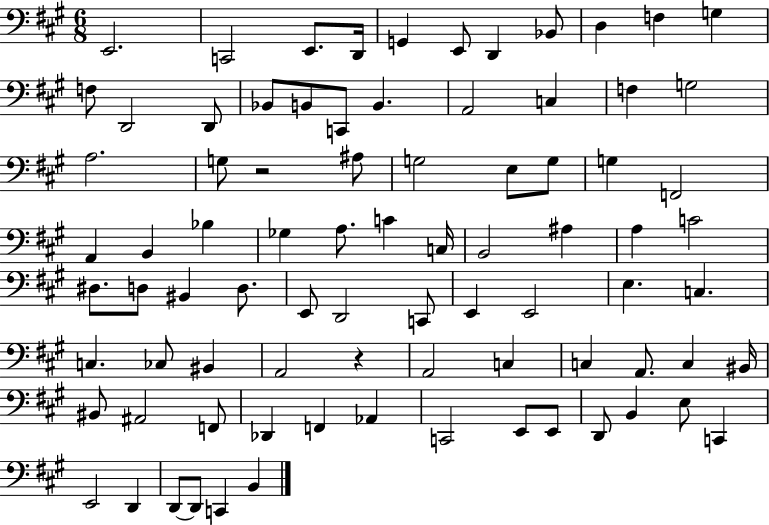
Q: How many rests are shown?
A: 2